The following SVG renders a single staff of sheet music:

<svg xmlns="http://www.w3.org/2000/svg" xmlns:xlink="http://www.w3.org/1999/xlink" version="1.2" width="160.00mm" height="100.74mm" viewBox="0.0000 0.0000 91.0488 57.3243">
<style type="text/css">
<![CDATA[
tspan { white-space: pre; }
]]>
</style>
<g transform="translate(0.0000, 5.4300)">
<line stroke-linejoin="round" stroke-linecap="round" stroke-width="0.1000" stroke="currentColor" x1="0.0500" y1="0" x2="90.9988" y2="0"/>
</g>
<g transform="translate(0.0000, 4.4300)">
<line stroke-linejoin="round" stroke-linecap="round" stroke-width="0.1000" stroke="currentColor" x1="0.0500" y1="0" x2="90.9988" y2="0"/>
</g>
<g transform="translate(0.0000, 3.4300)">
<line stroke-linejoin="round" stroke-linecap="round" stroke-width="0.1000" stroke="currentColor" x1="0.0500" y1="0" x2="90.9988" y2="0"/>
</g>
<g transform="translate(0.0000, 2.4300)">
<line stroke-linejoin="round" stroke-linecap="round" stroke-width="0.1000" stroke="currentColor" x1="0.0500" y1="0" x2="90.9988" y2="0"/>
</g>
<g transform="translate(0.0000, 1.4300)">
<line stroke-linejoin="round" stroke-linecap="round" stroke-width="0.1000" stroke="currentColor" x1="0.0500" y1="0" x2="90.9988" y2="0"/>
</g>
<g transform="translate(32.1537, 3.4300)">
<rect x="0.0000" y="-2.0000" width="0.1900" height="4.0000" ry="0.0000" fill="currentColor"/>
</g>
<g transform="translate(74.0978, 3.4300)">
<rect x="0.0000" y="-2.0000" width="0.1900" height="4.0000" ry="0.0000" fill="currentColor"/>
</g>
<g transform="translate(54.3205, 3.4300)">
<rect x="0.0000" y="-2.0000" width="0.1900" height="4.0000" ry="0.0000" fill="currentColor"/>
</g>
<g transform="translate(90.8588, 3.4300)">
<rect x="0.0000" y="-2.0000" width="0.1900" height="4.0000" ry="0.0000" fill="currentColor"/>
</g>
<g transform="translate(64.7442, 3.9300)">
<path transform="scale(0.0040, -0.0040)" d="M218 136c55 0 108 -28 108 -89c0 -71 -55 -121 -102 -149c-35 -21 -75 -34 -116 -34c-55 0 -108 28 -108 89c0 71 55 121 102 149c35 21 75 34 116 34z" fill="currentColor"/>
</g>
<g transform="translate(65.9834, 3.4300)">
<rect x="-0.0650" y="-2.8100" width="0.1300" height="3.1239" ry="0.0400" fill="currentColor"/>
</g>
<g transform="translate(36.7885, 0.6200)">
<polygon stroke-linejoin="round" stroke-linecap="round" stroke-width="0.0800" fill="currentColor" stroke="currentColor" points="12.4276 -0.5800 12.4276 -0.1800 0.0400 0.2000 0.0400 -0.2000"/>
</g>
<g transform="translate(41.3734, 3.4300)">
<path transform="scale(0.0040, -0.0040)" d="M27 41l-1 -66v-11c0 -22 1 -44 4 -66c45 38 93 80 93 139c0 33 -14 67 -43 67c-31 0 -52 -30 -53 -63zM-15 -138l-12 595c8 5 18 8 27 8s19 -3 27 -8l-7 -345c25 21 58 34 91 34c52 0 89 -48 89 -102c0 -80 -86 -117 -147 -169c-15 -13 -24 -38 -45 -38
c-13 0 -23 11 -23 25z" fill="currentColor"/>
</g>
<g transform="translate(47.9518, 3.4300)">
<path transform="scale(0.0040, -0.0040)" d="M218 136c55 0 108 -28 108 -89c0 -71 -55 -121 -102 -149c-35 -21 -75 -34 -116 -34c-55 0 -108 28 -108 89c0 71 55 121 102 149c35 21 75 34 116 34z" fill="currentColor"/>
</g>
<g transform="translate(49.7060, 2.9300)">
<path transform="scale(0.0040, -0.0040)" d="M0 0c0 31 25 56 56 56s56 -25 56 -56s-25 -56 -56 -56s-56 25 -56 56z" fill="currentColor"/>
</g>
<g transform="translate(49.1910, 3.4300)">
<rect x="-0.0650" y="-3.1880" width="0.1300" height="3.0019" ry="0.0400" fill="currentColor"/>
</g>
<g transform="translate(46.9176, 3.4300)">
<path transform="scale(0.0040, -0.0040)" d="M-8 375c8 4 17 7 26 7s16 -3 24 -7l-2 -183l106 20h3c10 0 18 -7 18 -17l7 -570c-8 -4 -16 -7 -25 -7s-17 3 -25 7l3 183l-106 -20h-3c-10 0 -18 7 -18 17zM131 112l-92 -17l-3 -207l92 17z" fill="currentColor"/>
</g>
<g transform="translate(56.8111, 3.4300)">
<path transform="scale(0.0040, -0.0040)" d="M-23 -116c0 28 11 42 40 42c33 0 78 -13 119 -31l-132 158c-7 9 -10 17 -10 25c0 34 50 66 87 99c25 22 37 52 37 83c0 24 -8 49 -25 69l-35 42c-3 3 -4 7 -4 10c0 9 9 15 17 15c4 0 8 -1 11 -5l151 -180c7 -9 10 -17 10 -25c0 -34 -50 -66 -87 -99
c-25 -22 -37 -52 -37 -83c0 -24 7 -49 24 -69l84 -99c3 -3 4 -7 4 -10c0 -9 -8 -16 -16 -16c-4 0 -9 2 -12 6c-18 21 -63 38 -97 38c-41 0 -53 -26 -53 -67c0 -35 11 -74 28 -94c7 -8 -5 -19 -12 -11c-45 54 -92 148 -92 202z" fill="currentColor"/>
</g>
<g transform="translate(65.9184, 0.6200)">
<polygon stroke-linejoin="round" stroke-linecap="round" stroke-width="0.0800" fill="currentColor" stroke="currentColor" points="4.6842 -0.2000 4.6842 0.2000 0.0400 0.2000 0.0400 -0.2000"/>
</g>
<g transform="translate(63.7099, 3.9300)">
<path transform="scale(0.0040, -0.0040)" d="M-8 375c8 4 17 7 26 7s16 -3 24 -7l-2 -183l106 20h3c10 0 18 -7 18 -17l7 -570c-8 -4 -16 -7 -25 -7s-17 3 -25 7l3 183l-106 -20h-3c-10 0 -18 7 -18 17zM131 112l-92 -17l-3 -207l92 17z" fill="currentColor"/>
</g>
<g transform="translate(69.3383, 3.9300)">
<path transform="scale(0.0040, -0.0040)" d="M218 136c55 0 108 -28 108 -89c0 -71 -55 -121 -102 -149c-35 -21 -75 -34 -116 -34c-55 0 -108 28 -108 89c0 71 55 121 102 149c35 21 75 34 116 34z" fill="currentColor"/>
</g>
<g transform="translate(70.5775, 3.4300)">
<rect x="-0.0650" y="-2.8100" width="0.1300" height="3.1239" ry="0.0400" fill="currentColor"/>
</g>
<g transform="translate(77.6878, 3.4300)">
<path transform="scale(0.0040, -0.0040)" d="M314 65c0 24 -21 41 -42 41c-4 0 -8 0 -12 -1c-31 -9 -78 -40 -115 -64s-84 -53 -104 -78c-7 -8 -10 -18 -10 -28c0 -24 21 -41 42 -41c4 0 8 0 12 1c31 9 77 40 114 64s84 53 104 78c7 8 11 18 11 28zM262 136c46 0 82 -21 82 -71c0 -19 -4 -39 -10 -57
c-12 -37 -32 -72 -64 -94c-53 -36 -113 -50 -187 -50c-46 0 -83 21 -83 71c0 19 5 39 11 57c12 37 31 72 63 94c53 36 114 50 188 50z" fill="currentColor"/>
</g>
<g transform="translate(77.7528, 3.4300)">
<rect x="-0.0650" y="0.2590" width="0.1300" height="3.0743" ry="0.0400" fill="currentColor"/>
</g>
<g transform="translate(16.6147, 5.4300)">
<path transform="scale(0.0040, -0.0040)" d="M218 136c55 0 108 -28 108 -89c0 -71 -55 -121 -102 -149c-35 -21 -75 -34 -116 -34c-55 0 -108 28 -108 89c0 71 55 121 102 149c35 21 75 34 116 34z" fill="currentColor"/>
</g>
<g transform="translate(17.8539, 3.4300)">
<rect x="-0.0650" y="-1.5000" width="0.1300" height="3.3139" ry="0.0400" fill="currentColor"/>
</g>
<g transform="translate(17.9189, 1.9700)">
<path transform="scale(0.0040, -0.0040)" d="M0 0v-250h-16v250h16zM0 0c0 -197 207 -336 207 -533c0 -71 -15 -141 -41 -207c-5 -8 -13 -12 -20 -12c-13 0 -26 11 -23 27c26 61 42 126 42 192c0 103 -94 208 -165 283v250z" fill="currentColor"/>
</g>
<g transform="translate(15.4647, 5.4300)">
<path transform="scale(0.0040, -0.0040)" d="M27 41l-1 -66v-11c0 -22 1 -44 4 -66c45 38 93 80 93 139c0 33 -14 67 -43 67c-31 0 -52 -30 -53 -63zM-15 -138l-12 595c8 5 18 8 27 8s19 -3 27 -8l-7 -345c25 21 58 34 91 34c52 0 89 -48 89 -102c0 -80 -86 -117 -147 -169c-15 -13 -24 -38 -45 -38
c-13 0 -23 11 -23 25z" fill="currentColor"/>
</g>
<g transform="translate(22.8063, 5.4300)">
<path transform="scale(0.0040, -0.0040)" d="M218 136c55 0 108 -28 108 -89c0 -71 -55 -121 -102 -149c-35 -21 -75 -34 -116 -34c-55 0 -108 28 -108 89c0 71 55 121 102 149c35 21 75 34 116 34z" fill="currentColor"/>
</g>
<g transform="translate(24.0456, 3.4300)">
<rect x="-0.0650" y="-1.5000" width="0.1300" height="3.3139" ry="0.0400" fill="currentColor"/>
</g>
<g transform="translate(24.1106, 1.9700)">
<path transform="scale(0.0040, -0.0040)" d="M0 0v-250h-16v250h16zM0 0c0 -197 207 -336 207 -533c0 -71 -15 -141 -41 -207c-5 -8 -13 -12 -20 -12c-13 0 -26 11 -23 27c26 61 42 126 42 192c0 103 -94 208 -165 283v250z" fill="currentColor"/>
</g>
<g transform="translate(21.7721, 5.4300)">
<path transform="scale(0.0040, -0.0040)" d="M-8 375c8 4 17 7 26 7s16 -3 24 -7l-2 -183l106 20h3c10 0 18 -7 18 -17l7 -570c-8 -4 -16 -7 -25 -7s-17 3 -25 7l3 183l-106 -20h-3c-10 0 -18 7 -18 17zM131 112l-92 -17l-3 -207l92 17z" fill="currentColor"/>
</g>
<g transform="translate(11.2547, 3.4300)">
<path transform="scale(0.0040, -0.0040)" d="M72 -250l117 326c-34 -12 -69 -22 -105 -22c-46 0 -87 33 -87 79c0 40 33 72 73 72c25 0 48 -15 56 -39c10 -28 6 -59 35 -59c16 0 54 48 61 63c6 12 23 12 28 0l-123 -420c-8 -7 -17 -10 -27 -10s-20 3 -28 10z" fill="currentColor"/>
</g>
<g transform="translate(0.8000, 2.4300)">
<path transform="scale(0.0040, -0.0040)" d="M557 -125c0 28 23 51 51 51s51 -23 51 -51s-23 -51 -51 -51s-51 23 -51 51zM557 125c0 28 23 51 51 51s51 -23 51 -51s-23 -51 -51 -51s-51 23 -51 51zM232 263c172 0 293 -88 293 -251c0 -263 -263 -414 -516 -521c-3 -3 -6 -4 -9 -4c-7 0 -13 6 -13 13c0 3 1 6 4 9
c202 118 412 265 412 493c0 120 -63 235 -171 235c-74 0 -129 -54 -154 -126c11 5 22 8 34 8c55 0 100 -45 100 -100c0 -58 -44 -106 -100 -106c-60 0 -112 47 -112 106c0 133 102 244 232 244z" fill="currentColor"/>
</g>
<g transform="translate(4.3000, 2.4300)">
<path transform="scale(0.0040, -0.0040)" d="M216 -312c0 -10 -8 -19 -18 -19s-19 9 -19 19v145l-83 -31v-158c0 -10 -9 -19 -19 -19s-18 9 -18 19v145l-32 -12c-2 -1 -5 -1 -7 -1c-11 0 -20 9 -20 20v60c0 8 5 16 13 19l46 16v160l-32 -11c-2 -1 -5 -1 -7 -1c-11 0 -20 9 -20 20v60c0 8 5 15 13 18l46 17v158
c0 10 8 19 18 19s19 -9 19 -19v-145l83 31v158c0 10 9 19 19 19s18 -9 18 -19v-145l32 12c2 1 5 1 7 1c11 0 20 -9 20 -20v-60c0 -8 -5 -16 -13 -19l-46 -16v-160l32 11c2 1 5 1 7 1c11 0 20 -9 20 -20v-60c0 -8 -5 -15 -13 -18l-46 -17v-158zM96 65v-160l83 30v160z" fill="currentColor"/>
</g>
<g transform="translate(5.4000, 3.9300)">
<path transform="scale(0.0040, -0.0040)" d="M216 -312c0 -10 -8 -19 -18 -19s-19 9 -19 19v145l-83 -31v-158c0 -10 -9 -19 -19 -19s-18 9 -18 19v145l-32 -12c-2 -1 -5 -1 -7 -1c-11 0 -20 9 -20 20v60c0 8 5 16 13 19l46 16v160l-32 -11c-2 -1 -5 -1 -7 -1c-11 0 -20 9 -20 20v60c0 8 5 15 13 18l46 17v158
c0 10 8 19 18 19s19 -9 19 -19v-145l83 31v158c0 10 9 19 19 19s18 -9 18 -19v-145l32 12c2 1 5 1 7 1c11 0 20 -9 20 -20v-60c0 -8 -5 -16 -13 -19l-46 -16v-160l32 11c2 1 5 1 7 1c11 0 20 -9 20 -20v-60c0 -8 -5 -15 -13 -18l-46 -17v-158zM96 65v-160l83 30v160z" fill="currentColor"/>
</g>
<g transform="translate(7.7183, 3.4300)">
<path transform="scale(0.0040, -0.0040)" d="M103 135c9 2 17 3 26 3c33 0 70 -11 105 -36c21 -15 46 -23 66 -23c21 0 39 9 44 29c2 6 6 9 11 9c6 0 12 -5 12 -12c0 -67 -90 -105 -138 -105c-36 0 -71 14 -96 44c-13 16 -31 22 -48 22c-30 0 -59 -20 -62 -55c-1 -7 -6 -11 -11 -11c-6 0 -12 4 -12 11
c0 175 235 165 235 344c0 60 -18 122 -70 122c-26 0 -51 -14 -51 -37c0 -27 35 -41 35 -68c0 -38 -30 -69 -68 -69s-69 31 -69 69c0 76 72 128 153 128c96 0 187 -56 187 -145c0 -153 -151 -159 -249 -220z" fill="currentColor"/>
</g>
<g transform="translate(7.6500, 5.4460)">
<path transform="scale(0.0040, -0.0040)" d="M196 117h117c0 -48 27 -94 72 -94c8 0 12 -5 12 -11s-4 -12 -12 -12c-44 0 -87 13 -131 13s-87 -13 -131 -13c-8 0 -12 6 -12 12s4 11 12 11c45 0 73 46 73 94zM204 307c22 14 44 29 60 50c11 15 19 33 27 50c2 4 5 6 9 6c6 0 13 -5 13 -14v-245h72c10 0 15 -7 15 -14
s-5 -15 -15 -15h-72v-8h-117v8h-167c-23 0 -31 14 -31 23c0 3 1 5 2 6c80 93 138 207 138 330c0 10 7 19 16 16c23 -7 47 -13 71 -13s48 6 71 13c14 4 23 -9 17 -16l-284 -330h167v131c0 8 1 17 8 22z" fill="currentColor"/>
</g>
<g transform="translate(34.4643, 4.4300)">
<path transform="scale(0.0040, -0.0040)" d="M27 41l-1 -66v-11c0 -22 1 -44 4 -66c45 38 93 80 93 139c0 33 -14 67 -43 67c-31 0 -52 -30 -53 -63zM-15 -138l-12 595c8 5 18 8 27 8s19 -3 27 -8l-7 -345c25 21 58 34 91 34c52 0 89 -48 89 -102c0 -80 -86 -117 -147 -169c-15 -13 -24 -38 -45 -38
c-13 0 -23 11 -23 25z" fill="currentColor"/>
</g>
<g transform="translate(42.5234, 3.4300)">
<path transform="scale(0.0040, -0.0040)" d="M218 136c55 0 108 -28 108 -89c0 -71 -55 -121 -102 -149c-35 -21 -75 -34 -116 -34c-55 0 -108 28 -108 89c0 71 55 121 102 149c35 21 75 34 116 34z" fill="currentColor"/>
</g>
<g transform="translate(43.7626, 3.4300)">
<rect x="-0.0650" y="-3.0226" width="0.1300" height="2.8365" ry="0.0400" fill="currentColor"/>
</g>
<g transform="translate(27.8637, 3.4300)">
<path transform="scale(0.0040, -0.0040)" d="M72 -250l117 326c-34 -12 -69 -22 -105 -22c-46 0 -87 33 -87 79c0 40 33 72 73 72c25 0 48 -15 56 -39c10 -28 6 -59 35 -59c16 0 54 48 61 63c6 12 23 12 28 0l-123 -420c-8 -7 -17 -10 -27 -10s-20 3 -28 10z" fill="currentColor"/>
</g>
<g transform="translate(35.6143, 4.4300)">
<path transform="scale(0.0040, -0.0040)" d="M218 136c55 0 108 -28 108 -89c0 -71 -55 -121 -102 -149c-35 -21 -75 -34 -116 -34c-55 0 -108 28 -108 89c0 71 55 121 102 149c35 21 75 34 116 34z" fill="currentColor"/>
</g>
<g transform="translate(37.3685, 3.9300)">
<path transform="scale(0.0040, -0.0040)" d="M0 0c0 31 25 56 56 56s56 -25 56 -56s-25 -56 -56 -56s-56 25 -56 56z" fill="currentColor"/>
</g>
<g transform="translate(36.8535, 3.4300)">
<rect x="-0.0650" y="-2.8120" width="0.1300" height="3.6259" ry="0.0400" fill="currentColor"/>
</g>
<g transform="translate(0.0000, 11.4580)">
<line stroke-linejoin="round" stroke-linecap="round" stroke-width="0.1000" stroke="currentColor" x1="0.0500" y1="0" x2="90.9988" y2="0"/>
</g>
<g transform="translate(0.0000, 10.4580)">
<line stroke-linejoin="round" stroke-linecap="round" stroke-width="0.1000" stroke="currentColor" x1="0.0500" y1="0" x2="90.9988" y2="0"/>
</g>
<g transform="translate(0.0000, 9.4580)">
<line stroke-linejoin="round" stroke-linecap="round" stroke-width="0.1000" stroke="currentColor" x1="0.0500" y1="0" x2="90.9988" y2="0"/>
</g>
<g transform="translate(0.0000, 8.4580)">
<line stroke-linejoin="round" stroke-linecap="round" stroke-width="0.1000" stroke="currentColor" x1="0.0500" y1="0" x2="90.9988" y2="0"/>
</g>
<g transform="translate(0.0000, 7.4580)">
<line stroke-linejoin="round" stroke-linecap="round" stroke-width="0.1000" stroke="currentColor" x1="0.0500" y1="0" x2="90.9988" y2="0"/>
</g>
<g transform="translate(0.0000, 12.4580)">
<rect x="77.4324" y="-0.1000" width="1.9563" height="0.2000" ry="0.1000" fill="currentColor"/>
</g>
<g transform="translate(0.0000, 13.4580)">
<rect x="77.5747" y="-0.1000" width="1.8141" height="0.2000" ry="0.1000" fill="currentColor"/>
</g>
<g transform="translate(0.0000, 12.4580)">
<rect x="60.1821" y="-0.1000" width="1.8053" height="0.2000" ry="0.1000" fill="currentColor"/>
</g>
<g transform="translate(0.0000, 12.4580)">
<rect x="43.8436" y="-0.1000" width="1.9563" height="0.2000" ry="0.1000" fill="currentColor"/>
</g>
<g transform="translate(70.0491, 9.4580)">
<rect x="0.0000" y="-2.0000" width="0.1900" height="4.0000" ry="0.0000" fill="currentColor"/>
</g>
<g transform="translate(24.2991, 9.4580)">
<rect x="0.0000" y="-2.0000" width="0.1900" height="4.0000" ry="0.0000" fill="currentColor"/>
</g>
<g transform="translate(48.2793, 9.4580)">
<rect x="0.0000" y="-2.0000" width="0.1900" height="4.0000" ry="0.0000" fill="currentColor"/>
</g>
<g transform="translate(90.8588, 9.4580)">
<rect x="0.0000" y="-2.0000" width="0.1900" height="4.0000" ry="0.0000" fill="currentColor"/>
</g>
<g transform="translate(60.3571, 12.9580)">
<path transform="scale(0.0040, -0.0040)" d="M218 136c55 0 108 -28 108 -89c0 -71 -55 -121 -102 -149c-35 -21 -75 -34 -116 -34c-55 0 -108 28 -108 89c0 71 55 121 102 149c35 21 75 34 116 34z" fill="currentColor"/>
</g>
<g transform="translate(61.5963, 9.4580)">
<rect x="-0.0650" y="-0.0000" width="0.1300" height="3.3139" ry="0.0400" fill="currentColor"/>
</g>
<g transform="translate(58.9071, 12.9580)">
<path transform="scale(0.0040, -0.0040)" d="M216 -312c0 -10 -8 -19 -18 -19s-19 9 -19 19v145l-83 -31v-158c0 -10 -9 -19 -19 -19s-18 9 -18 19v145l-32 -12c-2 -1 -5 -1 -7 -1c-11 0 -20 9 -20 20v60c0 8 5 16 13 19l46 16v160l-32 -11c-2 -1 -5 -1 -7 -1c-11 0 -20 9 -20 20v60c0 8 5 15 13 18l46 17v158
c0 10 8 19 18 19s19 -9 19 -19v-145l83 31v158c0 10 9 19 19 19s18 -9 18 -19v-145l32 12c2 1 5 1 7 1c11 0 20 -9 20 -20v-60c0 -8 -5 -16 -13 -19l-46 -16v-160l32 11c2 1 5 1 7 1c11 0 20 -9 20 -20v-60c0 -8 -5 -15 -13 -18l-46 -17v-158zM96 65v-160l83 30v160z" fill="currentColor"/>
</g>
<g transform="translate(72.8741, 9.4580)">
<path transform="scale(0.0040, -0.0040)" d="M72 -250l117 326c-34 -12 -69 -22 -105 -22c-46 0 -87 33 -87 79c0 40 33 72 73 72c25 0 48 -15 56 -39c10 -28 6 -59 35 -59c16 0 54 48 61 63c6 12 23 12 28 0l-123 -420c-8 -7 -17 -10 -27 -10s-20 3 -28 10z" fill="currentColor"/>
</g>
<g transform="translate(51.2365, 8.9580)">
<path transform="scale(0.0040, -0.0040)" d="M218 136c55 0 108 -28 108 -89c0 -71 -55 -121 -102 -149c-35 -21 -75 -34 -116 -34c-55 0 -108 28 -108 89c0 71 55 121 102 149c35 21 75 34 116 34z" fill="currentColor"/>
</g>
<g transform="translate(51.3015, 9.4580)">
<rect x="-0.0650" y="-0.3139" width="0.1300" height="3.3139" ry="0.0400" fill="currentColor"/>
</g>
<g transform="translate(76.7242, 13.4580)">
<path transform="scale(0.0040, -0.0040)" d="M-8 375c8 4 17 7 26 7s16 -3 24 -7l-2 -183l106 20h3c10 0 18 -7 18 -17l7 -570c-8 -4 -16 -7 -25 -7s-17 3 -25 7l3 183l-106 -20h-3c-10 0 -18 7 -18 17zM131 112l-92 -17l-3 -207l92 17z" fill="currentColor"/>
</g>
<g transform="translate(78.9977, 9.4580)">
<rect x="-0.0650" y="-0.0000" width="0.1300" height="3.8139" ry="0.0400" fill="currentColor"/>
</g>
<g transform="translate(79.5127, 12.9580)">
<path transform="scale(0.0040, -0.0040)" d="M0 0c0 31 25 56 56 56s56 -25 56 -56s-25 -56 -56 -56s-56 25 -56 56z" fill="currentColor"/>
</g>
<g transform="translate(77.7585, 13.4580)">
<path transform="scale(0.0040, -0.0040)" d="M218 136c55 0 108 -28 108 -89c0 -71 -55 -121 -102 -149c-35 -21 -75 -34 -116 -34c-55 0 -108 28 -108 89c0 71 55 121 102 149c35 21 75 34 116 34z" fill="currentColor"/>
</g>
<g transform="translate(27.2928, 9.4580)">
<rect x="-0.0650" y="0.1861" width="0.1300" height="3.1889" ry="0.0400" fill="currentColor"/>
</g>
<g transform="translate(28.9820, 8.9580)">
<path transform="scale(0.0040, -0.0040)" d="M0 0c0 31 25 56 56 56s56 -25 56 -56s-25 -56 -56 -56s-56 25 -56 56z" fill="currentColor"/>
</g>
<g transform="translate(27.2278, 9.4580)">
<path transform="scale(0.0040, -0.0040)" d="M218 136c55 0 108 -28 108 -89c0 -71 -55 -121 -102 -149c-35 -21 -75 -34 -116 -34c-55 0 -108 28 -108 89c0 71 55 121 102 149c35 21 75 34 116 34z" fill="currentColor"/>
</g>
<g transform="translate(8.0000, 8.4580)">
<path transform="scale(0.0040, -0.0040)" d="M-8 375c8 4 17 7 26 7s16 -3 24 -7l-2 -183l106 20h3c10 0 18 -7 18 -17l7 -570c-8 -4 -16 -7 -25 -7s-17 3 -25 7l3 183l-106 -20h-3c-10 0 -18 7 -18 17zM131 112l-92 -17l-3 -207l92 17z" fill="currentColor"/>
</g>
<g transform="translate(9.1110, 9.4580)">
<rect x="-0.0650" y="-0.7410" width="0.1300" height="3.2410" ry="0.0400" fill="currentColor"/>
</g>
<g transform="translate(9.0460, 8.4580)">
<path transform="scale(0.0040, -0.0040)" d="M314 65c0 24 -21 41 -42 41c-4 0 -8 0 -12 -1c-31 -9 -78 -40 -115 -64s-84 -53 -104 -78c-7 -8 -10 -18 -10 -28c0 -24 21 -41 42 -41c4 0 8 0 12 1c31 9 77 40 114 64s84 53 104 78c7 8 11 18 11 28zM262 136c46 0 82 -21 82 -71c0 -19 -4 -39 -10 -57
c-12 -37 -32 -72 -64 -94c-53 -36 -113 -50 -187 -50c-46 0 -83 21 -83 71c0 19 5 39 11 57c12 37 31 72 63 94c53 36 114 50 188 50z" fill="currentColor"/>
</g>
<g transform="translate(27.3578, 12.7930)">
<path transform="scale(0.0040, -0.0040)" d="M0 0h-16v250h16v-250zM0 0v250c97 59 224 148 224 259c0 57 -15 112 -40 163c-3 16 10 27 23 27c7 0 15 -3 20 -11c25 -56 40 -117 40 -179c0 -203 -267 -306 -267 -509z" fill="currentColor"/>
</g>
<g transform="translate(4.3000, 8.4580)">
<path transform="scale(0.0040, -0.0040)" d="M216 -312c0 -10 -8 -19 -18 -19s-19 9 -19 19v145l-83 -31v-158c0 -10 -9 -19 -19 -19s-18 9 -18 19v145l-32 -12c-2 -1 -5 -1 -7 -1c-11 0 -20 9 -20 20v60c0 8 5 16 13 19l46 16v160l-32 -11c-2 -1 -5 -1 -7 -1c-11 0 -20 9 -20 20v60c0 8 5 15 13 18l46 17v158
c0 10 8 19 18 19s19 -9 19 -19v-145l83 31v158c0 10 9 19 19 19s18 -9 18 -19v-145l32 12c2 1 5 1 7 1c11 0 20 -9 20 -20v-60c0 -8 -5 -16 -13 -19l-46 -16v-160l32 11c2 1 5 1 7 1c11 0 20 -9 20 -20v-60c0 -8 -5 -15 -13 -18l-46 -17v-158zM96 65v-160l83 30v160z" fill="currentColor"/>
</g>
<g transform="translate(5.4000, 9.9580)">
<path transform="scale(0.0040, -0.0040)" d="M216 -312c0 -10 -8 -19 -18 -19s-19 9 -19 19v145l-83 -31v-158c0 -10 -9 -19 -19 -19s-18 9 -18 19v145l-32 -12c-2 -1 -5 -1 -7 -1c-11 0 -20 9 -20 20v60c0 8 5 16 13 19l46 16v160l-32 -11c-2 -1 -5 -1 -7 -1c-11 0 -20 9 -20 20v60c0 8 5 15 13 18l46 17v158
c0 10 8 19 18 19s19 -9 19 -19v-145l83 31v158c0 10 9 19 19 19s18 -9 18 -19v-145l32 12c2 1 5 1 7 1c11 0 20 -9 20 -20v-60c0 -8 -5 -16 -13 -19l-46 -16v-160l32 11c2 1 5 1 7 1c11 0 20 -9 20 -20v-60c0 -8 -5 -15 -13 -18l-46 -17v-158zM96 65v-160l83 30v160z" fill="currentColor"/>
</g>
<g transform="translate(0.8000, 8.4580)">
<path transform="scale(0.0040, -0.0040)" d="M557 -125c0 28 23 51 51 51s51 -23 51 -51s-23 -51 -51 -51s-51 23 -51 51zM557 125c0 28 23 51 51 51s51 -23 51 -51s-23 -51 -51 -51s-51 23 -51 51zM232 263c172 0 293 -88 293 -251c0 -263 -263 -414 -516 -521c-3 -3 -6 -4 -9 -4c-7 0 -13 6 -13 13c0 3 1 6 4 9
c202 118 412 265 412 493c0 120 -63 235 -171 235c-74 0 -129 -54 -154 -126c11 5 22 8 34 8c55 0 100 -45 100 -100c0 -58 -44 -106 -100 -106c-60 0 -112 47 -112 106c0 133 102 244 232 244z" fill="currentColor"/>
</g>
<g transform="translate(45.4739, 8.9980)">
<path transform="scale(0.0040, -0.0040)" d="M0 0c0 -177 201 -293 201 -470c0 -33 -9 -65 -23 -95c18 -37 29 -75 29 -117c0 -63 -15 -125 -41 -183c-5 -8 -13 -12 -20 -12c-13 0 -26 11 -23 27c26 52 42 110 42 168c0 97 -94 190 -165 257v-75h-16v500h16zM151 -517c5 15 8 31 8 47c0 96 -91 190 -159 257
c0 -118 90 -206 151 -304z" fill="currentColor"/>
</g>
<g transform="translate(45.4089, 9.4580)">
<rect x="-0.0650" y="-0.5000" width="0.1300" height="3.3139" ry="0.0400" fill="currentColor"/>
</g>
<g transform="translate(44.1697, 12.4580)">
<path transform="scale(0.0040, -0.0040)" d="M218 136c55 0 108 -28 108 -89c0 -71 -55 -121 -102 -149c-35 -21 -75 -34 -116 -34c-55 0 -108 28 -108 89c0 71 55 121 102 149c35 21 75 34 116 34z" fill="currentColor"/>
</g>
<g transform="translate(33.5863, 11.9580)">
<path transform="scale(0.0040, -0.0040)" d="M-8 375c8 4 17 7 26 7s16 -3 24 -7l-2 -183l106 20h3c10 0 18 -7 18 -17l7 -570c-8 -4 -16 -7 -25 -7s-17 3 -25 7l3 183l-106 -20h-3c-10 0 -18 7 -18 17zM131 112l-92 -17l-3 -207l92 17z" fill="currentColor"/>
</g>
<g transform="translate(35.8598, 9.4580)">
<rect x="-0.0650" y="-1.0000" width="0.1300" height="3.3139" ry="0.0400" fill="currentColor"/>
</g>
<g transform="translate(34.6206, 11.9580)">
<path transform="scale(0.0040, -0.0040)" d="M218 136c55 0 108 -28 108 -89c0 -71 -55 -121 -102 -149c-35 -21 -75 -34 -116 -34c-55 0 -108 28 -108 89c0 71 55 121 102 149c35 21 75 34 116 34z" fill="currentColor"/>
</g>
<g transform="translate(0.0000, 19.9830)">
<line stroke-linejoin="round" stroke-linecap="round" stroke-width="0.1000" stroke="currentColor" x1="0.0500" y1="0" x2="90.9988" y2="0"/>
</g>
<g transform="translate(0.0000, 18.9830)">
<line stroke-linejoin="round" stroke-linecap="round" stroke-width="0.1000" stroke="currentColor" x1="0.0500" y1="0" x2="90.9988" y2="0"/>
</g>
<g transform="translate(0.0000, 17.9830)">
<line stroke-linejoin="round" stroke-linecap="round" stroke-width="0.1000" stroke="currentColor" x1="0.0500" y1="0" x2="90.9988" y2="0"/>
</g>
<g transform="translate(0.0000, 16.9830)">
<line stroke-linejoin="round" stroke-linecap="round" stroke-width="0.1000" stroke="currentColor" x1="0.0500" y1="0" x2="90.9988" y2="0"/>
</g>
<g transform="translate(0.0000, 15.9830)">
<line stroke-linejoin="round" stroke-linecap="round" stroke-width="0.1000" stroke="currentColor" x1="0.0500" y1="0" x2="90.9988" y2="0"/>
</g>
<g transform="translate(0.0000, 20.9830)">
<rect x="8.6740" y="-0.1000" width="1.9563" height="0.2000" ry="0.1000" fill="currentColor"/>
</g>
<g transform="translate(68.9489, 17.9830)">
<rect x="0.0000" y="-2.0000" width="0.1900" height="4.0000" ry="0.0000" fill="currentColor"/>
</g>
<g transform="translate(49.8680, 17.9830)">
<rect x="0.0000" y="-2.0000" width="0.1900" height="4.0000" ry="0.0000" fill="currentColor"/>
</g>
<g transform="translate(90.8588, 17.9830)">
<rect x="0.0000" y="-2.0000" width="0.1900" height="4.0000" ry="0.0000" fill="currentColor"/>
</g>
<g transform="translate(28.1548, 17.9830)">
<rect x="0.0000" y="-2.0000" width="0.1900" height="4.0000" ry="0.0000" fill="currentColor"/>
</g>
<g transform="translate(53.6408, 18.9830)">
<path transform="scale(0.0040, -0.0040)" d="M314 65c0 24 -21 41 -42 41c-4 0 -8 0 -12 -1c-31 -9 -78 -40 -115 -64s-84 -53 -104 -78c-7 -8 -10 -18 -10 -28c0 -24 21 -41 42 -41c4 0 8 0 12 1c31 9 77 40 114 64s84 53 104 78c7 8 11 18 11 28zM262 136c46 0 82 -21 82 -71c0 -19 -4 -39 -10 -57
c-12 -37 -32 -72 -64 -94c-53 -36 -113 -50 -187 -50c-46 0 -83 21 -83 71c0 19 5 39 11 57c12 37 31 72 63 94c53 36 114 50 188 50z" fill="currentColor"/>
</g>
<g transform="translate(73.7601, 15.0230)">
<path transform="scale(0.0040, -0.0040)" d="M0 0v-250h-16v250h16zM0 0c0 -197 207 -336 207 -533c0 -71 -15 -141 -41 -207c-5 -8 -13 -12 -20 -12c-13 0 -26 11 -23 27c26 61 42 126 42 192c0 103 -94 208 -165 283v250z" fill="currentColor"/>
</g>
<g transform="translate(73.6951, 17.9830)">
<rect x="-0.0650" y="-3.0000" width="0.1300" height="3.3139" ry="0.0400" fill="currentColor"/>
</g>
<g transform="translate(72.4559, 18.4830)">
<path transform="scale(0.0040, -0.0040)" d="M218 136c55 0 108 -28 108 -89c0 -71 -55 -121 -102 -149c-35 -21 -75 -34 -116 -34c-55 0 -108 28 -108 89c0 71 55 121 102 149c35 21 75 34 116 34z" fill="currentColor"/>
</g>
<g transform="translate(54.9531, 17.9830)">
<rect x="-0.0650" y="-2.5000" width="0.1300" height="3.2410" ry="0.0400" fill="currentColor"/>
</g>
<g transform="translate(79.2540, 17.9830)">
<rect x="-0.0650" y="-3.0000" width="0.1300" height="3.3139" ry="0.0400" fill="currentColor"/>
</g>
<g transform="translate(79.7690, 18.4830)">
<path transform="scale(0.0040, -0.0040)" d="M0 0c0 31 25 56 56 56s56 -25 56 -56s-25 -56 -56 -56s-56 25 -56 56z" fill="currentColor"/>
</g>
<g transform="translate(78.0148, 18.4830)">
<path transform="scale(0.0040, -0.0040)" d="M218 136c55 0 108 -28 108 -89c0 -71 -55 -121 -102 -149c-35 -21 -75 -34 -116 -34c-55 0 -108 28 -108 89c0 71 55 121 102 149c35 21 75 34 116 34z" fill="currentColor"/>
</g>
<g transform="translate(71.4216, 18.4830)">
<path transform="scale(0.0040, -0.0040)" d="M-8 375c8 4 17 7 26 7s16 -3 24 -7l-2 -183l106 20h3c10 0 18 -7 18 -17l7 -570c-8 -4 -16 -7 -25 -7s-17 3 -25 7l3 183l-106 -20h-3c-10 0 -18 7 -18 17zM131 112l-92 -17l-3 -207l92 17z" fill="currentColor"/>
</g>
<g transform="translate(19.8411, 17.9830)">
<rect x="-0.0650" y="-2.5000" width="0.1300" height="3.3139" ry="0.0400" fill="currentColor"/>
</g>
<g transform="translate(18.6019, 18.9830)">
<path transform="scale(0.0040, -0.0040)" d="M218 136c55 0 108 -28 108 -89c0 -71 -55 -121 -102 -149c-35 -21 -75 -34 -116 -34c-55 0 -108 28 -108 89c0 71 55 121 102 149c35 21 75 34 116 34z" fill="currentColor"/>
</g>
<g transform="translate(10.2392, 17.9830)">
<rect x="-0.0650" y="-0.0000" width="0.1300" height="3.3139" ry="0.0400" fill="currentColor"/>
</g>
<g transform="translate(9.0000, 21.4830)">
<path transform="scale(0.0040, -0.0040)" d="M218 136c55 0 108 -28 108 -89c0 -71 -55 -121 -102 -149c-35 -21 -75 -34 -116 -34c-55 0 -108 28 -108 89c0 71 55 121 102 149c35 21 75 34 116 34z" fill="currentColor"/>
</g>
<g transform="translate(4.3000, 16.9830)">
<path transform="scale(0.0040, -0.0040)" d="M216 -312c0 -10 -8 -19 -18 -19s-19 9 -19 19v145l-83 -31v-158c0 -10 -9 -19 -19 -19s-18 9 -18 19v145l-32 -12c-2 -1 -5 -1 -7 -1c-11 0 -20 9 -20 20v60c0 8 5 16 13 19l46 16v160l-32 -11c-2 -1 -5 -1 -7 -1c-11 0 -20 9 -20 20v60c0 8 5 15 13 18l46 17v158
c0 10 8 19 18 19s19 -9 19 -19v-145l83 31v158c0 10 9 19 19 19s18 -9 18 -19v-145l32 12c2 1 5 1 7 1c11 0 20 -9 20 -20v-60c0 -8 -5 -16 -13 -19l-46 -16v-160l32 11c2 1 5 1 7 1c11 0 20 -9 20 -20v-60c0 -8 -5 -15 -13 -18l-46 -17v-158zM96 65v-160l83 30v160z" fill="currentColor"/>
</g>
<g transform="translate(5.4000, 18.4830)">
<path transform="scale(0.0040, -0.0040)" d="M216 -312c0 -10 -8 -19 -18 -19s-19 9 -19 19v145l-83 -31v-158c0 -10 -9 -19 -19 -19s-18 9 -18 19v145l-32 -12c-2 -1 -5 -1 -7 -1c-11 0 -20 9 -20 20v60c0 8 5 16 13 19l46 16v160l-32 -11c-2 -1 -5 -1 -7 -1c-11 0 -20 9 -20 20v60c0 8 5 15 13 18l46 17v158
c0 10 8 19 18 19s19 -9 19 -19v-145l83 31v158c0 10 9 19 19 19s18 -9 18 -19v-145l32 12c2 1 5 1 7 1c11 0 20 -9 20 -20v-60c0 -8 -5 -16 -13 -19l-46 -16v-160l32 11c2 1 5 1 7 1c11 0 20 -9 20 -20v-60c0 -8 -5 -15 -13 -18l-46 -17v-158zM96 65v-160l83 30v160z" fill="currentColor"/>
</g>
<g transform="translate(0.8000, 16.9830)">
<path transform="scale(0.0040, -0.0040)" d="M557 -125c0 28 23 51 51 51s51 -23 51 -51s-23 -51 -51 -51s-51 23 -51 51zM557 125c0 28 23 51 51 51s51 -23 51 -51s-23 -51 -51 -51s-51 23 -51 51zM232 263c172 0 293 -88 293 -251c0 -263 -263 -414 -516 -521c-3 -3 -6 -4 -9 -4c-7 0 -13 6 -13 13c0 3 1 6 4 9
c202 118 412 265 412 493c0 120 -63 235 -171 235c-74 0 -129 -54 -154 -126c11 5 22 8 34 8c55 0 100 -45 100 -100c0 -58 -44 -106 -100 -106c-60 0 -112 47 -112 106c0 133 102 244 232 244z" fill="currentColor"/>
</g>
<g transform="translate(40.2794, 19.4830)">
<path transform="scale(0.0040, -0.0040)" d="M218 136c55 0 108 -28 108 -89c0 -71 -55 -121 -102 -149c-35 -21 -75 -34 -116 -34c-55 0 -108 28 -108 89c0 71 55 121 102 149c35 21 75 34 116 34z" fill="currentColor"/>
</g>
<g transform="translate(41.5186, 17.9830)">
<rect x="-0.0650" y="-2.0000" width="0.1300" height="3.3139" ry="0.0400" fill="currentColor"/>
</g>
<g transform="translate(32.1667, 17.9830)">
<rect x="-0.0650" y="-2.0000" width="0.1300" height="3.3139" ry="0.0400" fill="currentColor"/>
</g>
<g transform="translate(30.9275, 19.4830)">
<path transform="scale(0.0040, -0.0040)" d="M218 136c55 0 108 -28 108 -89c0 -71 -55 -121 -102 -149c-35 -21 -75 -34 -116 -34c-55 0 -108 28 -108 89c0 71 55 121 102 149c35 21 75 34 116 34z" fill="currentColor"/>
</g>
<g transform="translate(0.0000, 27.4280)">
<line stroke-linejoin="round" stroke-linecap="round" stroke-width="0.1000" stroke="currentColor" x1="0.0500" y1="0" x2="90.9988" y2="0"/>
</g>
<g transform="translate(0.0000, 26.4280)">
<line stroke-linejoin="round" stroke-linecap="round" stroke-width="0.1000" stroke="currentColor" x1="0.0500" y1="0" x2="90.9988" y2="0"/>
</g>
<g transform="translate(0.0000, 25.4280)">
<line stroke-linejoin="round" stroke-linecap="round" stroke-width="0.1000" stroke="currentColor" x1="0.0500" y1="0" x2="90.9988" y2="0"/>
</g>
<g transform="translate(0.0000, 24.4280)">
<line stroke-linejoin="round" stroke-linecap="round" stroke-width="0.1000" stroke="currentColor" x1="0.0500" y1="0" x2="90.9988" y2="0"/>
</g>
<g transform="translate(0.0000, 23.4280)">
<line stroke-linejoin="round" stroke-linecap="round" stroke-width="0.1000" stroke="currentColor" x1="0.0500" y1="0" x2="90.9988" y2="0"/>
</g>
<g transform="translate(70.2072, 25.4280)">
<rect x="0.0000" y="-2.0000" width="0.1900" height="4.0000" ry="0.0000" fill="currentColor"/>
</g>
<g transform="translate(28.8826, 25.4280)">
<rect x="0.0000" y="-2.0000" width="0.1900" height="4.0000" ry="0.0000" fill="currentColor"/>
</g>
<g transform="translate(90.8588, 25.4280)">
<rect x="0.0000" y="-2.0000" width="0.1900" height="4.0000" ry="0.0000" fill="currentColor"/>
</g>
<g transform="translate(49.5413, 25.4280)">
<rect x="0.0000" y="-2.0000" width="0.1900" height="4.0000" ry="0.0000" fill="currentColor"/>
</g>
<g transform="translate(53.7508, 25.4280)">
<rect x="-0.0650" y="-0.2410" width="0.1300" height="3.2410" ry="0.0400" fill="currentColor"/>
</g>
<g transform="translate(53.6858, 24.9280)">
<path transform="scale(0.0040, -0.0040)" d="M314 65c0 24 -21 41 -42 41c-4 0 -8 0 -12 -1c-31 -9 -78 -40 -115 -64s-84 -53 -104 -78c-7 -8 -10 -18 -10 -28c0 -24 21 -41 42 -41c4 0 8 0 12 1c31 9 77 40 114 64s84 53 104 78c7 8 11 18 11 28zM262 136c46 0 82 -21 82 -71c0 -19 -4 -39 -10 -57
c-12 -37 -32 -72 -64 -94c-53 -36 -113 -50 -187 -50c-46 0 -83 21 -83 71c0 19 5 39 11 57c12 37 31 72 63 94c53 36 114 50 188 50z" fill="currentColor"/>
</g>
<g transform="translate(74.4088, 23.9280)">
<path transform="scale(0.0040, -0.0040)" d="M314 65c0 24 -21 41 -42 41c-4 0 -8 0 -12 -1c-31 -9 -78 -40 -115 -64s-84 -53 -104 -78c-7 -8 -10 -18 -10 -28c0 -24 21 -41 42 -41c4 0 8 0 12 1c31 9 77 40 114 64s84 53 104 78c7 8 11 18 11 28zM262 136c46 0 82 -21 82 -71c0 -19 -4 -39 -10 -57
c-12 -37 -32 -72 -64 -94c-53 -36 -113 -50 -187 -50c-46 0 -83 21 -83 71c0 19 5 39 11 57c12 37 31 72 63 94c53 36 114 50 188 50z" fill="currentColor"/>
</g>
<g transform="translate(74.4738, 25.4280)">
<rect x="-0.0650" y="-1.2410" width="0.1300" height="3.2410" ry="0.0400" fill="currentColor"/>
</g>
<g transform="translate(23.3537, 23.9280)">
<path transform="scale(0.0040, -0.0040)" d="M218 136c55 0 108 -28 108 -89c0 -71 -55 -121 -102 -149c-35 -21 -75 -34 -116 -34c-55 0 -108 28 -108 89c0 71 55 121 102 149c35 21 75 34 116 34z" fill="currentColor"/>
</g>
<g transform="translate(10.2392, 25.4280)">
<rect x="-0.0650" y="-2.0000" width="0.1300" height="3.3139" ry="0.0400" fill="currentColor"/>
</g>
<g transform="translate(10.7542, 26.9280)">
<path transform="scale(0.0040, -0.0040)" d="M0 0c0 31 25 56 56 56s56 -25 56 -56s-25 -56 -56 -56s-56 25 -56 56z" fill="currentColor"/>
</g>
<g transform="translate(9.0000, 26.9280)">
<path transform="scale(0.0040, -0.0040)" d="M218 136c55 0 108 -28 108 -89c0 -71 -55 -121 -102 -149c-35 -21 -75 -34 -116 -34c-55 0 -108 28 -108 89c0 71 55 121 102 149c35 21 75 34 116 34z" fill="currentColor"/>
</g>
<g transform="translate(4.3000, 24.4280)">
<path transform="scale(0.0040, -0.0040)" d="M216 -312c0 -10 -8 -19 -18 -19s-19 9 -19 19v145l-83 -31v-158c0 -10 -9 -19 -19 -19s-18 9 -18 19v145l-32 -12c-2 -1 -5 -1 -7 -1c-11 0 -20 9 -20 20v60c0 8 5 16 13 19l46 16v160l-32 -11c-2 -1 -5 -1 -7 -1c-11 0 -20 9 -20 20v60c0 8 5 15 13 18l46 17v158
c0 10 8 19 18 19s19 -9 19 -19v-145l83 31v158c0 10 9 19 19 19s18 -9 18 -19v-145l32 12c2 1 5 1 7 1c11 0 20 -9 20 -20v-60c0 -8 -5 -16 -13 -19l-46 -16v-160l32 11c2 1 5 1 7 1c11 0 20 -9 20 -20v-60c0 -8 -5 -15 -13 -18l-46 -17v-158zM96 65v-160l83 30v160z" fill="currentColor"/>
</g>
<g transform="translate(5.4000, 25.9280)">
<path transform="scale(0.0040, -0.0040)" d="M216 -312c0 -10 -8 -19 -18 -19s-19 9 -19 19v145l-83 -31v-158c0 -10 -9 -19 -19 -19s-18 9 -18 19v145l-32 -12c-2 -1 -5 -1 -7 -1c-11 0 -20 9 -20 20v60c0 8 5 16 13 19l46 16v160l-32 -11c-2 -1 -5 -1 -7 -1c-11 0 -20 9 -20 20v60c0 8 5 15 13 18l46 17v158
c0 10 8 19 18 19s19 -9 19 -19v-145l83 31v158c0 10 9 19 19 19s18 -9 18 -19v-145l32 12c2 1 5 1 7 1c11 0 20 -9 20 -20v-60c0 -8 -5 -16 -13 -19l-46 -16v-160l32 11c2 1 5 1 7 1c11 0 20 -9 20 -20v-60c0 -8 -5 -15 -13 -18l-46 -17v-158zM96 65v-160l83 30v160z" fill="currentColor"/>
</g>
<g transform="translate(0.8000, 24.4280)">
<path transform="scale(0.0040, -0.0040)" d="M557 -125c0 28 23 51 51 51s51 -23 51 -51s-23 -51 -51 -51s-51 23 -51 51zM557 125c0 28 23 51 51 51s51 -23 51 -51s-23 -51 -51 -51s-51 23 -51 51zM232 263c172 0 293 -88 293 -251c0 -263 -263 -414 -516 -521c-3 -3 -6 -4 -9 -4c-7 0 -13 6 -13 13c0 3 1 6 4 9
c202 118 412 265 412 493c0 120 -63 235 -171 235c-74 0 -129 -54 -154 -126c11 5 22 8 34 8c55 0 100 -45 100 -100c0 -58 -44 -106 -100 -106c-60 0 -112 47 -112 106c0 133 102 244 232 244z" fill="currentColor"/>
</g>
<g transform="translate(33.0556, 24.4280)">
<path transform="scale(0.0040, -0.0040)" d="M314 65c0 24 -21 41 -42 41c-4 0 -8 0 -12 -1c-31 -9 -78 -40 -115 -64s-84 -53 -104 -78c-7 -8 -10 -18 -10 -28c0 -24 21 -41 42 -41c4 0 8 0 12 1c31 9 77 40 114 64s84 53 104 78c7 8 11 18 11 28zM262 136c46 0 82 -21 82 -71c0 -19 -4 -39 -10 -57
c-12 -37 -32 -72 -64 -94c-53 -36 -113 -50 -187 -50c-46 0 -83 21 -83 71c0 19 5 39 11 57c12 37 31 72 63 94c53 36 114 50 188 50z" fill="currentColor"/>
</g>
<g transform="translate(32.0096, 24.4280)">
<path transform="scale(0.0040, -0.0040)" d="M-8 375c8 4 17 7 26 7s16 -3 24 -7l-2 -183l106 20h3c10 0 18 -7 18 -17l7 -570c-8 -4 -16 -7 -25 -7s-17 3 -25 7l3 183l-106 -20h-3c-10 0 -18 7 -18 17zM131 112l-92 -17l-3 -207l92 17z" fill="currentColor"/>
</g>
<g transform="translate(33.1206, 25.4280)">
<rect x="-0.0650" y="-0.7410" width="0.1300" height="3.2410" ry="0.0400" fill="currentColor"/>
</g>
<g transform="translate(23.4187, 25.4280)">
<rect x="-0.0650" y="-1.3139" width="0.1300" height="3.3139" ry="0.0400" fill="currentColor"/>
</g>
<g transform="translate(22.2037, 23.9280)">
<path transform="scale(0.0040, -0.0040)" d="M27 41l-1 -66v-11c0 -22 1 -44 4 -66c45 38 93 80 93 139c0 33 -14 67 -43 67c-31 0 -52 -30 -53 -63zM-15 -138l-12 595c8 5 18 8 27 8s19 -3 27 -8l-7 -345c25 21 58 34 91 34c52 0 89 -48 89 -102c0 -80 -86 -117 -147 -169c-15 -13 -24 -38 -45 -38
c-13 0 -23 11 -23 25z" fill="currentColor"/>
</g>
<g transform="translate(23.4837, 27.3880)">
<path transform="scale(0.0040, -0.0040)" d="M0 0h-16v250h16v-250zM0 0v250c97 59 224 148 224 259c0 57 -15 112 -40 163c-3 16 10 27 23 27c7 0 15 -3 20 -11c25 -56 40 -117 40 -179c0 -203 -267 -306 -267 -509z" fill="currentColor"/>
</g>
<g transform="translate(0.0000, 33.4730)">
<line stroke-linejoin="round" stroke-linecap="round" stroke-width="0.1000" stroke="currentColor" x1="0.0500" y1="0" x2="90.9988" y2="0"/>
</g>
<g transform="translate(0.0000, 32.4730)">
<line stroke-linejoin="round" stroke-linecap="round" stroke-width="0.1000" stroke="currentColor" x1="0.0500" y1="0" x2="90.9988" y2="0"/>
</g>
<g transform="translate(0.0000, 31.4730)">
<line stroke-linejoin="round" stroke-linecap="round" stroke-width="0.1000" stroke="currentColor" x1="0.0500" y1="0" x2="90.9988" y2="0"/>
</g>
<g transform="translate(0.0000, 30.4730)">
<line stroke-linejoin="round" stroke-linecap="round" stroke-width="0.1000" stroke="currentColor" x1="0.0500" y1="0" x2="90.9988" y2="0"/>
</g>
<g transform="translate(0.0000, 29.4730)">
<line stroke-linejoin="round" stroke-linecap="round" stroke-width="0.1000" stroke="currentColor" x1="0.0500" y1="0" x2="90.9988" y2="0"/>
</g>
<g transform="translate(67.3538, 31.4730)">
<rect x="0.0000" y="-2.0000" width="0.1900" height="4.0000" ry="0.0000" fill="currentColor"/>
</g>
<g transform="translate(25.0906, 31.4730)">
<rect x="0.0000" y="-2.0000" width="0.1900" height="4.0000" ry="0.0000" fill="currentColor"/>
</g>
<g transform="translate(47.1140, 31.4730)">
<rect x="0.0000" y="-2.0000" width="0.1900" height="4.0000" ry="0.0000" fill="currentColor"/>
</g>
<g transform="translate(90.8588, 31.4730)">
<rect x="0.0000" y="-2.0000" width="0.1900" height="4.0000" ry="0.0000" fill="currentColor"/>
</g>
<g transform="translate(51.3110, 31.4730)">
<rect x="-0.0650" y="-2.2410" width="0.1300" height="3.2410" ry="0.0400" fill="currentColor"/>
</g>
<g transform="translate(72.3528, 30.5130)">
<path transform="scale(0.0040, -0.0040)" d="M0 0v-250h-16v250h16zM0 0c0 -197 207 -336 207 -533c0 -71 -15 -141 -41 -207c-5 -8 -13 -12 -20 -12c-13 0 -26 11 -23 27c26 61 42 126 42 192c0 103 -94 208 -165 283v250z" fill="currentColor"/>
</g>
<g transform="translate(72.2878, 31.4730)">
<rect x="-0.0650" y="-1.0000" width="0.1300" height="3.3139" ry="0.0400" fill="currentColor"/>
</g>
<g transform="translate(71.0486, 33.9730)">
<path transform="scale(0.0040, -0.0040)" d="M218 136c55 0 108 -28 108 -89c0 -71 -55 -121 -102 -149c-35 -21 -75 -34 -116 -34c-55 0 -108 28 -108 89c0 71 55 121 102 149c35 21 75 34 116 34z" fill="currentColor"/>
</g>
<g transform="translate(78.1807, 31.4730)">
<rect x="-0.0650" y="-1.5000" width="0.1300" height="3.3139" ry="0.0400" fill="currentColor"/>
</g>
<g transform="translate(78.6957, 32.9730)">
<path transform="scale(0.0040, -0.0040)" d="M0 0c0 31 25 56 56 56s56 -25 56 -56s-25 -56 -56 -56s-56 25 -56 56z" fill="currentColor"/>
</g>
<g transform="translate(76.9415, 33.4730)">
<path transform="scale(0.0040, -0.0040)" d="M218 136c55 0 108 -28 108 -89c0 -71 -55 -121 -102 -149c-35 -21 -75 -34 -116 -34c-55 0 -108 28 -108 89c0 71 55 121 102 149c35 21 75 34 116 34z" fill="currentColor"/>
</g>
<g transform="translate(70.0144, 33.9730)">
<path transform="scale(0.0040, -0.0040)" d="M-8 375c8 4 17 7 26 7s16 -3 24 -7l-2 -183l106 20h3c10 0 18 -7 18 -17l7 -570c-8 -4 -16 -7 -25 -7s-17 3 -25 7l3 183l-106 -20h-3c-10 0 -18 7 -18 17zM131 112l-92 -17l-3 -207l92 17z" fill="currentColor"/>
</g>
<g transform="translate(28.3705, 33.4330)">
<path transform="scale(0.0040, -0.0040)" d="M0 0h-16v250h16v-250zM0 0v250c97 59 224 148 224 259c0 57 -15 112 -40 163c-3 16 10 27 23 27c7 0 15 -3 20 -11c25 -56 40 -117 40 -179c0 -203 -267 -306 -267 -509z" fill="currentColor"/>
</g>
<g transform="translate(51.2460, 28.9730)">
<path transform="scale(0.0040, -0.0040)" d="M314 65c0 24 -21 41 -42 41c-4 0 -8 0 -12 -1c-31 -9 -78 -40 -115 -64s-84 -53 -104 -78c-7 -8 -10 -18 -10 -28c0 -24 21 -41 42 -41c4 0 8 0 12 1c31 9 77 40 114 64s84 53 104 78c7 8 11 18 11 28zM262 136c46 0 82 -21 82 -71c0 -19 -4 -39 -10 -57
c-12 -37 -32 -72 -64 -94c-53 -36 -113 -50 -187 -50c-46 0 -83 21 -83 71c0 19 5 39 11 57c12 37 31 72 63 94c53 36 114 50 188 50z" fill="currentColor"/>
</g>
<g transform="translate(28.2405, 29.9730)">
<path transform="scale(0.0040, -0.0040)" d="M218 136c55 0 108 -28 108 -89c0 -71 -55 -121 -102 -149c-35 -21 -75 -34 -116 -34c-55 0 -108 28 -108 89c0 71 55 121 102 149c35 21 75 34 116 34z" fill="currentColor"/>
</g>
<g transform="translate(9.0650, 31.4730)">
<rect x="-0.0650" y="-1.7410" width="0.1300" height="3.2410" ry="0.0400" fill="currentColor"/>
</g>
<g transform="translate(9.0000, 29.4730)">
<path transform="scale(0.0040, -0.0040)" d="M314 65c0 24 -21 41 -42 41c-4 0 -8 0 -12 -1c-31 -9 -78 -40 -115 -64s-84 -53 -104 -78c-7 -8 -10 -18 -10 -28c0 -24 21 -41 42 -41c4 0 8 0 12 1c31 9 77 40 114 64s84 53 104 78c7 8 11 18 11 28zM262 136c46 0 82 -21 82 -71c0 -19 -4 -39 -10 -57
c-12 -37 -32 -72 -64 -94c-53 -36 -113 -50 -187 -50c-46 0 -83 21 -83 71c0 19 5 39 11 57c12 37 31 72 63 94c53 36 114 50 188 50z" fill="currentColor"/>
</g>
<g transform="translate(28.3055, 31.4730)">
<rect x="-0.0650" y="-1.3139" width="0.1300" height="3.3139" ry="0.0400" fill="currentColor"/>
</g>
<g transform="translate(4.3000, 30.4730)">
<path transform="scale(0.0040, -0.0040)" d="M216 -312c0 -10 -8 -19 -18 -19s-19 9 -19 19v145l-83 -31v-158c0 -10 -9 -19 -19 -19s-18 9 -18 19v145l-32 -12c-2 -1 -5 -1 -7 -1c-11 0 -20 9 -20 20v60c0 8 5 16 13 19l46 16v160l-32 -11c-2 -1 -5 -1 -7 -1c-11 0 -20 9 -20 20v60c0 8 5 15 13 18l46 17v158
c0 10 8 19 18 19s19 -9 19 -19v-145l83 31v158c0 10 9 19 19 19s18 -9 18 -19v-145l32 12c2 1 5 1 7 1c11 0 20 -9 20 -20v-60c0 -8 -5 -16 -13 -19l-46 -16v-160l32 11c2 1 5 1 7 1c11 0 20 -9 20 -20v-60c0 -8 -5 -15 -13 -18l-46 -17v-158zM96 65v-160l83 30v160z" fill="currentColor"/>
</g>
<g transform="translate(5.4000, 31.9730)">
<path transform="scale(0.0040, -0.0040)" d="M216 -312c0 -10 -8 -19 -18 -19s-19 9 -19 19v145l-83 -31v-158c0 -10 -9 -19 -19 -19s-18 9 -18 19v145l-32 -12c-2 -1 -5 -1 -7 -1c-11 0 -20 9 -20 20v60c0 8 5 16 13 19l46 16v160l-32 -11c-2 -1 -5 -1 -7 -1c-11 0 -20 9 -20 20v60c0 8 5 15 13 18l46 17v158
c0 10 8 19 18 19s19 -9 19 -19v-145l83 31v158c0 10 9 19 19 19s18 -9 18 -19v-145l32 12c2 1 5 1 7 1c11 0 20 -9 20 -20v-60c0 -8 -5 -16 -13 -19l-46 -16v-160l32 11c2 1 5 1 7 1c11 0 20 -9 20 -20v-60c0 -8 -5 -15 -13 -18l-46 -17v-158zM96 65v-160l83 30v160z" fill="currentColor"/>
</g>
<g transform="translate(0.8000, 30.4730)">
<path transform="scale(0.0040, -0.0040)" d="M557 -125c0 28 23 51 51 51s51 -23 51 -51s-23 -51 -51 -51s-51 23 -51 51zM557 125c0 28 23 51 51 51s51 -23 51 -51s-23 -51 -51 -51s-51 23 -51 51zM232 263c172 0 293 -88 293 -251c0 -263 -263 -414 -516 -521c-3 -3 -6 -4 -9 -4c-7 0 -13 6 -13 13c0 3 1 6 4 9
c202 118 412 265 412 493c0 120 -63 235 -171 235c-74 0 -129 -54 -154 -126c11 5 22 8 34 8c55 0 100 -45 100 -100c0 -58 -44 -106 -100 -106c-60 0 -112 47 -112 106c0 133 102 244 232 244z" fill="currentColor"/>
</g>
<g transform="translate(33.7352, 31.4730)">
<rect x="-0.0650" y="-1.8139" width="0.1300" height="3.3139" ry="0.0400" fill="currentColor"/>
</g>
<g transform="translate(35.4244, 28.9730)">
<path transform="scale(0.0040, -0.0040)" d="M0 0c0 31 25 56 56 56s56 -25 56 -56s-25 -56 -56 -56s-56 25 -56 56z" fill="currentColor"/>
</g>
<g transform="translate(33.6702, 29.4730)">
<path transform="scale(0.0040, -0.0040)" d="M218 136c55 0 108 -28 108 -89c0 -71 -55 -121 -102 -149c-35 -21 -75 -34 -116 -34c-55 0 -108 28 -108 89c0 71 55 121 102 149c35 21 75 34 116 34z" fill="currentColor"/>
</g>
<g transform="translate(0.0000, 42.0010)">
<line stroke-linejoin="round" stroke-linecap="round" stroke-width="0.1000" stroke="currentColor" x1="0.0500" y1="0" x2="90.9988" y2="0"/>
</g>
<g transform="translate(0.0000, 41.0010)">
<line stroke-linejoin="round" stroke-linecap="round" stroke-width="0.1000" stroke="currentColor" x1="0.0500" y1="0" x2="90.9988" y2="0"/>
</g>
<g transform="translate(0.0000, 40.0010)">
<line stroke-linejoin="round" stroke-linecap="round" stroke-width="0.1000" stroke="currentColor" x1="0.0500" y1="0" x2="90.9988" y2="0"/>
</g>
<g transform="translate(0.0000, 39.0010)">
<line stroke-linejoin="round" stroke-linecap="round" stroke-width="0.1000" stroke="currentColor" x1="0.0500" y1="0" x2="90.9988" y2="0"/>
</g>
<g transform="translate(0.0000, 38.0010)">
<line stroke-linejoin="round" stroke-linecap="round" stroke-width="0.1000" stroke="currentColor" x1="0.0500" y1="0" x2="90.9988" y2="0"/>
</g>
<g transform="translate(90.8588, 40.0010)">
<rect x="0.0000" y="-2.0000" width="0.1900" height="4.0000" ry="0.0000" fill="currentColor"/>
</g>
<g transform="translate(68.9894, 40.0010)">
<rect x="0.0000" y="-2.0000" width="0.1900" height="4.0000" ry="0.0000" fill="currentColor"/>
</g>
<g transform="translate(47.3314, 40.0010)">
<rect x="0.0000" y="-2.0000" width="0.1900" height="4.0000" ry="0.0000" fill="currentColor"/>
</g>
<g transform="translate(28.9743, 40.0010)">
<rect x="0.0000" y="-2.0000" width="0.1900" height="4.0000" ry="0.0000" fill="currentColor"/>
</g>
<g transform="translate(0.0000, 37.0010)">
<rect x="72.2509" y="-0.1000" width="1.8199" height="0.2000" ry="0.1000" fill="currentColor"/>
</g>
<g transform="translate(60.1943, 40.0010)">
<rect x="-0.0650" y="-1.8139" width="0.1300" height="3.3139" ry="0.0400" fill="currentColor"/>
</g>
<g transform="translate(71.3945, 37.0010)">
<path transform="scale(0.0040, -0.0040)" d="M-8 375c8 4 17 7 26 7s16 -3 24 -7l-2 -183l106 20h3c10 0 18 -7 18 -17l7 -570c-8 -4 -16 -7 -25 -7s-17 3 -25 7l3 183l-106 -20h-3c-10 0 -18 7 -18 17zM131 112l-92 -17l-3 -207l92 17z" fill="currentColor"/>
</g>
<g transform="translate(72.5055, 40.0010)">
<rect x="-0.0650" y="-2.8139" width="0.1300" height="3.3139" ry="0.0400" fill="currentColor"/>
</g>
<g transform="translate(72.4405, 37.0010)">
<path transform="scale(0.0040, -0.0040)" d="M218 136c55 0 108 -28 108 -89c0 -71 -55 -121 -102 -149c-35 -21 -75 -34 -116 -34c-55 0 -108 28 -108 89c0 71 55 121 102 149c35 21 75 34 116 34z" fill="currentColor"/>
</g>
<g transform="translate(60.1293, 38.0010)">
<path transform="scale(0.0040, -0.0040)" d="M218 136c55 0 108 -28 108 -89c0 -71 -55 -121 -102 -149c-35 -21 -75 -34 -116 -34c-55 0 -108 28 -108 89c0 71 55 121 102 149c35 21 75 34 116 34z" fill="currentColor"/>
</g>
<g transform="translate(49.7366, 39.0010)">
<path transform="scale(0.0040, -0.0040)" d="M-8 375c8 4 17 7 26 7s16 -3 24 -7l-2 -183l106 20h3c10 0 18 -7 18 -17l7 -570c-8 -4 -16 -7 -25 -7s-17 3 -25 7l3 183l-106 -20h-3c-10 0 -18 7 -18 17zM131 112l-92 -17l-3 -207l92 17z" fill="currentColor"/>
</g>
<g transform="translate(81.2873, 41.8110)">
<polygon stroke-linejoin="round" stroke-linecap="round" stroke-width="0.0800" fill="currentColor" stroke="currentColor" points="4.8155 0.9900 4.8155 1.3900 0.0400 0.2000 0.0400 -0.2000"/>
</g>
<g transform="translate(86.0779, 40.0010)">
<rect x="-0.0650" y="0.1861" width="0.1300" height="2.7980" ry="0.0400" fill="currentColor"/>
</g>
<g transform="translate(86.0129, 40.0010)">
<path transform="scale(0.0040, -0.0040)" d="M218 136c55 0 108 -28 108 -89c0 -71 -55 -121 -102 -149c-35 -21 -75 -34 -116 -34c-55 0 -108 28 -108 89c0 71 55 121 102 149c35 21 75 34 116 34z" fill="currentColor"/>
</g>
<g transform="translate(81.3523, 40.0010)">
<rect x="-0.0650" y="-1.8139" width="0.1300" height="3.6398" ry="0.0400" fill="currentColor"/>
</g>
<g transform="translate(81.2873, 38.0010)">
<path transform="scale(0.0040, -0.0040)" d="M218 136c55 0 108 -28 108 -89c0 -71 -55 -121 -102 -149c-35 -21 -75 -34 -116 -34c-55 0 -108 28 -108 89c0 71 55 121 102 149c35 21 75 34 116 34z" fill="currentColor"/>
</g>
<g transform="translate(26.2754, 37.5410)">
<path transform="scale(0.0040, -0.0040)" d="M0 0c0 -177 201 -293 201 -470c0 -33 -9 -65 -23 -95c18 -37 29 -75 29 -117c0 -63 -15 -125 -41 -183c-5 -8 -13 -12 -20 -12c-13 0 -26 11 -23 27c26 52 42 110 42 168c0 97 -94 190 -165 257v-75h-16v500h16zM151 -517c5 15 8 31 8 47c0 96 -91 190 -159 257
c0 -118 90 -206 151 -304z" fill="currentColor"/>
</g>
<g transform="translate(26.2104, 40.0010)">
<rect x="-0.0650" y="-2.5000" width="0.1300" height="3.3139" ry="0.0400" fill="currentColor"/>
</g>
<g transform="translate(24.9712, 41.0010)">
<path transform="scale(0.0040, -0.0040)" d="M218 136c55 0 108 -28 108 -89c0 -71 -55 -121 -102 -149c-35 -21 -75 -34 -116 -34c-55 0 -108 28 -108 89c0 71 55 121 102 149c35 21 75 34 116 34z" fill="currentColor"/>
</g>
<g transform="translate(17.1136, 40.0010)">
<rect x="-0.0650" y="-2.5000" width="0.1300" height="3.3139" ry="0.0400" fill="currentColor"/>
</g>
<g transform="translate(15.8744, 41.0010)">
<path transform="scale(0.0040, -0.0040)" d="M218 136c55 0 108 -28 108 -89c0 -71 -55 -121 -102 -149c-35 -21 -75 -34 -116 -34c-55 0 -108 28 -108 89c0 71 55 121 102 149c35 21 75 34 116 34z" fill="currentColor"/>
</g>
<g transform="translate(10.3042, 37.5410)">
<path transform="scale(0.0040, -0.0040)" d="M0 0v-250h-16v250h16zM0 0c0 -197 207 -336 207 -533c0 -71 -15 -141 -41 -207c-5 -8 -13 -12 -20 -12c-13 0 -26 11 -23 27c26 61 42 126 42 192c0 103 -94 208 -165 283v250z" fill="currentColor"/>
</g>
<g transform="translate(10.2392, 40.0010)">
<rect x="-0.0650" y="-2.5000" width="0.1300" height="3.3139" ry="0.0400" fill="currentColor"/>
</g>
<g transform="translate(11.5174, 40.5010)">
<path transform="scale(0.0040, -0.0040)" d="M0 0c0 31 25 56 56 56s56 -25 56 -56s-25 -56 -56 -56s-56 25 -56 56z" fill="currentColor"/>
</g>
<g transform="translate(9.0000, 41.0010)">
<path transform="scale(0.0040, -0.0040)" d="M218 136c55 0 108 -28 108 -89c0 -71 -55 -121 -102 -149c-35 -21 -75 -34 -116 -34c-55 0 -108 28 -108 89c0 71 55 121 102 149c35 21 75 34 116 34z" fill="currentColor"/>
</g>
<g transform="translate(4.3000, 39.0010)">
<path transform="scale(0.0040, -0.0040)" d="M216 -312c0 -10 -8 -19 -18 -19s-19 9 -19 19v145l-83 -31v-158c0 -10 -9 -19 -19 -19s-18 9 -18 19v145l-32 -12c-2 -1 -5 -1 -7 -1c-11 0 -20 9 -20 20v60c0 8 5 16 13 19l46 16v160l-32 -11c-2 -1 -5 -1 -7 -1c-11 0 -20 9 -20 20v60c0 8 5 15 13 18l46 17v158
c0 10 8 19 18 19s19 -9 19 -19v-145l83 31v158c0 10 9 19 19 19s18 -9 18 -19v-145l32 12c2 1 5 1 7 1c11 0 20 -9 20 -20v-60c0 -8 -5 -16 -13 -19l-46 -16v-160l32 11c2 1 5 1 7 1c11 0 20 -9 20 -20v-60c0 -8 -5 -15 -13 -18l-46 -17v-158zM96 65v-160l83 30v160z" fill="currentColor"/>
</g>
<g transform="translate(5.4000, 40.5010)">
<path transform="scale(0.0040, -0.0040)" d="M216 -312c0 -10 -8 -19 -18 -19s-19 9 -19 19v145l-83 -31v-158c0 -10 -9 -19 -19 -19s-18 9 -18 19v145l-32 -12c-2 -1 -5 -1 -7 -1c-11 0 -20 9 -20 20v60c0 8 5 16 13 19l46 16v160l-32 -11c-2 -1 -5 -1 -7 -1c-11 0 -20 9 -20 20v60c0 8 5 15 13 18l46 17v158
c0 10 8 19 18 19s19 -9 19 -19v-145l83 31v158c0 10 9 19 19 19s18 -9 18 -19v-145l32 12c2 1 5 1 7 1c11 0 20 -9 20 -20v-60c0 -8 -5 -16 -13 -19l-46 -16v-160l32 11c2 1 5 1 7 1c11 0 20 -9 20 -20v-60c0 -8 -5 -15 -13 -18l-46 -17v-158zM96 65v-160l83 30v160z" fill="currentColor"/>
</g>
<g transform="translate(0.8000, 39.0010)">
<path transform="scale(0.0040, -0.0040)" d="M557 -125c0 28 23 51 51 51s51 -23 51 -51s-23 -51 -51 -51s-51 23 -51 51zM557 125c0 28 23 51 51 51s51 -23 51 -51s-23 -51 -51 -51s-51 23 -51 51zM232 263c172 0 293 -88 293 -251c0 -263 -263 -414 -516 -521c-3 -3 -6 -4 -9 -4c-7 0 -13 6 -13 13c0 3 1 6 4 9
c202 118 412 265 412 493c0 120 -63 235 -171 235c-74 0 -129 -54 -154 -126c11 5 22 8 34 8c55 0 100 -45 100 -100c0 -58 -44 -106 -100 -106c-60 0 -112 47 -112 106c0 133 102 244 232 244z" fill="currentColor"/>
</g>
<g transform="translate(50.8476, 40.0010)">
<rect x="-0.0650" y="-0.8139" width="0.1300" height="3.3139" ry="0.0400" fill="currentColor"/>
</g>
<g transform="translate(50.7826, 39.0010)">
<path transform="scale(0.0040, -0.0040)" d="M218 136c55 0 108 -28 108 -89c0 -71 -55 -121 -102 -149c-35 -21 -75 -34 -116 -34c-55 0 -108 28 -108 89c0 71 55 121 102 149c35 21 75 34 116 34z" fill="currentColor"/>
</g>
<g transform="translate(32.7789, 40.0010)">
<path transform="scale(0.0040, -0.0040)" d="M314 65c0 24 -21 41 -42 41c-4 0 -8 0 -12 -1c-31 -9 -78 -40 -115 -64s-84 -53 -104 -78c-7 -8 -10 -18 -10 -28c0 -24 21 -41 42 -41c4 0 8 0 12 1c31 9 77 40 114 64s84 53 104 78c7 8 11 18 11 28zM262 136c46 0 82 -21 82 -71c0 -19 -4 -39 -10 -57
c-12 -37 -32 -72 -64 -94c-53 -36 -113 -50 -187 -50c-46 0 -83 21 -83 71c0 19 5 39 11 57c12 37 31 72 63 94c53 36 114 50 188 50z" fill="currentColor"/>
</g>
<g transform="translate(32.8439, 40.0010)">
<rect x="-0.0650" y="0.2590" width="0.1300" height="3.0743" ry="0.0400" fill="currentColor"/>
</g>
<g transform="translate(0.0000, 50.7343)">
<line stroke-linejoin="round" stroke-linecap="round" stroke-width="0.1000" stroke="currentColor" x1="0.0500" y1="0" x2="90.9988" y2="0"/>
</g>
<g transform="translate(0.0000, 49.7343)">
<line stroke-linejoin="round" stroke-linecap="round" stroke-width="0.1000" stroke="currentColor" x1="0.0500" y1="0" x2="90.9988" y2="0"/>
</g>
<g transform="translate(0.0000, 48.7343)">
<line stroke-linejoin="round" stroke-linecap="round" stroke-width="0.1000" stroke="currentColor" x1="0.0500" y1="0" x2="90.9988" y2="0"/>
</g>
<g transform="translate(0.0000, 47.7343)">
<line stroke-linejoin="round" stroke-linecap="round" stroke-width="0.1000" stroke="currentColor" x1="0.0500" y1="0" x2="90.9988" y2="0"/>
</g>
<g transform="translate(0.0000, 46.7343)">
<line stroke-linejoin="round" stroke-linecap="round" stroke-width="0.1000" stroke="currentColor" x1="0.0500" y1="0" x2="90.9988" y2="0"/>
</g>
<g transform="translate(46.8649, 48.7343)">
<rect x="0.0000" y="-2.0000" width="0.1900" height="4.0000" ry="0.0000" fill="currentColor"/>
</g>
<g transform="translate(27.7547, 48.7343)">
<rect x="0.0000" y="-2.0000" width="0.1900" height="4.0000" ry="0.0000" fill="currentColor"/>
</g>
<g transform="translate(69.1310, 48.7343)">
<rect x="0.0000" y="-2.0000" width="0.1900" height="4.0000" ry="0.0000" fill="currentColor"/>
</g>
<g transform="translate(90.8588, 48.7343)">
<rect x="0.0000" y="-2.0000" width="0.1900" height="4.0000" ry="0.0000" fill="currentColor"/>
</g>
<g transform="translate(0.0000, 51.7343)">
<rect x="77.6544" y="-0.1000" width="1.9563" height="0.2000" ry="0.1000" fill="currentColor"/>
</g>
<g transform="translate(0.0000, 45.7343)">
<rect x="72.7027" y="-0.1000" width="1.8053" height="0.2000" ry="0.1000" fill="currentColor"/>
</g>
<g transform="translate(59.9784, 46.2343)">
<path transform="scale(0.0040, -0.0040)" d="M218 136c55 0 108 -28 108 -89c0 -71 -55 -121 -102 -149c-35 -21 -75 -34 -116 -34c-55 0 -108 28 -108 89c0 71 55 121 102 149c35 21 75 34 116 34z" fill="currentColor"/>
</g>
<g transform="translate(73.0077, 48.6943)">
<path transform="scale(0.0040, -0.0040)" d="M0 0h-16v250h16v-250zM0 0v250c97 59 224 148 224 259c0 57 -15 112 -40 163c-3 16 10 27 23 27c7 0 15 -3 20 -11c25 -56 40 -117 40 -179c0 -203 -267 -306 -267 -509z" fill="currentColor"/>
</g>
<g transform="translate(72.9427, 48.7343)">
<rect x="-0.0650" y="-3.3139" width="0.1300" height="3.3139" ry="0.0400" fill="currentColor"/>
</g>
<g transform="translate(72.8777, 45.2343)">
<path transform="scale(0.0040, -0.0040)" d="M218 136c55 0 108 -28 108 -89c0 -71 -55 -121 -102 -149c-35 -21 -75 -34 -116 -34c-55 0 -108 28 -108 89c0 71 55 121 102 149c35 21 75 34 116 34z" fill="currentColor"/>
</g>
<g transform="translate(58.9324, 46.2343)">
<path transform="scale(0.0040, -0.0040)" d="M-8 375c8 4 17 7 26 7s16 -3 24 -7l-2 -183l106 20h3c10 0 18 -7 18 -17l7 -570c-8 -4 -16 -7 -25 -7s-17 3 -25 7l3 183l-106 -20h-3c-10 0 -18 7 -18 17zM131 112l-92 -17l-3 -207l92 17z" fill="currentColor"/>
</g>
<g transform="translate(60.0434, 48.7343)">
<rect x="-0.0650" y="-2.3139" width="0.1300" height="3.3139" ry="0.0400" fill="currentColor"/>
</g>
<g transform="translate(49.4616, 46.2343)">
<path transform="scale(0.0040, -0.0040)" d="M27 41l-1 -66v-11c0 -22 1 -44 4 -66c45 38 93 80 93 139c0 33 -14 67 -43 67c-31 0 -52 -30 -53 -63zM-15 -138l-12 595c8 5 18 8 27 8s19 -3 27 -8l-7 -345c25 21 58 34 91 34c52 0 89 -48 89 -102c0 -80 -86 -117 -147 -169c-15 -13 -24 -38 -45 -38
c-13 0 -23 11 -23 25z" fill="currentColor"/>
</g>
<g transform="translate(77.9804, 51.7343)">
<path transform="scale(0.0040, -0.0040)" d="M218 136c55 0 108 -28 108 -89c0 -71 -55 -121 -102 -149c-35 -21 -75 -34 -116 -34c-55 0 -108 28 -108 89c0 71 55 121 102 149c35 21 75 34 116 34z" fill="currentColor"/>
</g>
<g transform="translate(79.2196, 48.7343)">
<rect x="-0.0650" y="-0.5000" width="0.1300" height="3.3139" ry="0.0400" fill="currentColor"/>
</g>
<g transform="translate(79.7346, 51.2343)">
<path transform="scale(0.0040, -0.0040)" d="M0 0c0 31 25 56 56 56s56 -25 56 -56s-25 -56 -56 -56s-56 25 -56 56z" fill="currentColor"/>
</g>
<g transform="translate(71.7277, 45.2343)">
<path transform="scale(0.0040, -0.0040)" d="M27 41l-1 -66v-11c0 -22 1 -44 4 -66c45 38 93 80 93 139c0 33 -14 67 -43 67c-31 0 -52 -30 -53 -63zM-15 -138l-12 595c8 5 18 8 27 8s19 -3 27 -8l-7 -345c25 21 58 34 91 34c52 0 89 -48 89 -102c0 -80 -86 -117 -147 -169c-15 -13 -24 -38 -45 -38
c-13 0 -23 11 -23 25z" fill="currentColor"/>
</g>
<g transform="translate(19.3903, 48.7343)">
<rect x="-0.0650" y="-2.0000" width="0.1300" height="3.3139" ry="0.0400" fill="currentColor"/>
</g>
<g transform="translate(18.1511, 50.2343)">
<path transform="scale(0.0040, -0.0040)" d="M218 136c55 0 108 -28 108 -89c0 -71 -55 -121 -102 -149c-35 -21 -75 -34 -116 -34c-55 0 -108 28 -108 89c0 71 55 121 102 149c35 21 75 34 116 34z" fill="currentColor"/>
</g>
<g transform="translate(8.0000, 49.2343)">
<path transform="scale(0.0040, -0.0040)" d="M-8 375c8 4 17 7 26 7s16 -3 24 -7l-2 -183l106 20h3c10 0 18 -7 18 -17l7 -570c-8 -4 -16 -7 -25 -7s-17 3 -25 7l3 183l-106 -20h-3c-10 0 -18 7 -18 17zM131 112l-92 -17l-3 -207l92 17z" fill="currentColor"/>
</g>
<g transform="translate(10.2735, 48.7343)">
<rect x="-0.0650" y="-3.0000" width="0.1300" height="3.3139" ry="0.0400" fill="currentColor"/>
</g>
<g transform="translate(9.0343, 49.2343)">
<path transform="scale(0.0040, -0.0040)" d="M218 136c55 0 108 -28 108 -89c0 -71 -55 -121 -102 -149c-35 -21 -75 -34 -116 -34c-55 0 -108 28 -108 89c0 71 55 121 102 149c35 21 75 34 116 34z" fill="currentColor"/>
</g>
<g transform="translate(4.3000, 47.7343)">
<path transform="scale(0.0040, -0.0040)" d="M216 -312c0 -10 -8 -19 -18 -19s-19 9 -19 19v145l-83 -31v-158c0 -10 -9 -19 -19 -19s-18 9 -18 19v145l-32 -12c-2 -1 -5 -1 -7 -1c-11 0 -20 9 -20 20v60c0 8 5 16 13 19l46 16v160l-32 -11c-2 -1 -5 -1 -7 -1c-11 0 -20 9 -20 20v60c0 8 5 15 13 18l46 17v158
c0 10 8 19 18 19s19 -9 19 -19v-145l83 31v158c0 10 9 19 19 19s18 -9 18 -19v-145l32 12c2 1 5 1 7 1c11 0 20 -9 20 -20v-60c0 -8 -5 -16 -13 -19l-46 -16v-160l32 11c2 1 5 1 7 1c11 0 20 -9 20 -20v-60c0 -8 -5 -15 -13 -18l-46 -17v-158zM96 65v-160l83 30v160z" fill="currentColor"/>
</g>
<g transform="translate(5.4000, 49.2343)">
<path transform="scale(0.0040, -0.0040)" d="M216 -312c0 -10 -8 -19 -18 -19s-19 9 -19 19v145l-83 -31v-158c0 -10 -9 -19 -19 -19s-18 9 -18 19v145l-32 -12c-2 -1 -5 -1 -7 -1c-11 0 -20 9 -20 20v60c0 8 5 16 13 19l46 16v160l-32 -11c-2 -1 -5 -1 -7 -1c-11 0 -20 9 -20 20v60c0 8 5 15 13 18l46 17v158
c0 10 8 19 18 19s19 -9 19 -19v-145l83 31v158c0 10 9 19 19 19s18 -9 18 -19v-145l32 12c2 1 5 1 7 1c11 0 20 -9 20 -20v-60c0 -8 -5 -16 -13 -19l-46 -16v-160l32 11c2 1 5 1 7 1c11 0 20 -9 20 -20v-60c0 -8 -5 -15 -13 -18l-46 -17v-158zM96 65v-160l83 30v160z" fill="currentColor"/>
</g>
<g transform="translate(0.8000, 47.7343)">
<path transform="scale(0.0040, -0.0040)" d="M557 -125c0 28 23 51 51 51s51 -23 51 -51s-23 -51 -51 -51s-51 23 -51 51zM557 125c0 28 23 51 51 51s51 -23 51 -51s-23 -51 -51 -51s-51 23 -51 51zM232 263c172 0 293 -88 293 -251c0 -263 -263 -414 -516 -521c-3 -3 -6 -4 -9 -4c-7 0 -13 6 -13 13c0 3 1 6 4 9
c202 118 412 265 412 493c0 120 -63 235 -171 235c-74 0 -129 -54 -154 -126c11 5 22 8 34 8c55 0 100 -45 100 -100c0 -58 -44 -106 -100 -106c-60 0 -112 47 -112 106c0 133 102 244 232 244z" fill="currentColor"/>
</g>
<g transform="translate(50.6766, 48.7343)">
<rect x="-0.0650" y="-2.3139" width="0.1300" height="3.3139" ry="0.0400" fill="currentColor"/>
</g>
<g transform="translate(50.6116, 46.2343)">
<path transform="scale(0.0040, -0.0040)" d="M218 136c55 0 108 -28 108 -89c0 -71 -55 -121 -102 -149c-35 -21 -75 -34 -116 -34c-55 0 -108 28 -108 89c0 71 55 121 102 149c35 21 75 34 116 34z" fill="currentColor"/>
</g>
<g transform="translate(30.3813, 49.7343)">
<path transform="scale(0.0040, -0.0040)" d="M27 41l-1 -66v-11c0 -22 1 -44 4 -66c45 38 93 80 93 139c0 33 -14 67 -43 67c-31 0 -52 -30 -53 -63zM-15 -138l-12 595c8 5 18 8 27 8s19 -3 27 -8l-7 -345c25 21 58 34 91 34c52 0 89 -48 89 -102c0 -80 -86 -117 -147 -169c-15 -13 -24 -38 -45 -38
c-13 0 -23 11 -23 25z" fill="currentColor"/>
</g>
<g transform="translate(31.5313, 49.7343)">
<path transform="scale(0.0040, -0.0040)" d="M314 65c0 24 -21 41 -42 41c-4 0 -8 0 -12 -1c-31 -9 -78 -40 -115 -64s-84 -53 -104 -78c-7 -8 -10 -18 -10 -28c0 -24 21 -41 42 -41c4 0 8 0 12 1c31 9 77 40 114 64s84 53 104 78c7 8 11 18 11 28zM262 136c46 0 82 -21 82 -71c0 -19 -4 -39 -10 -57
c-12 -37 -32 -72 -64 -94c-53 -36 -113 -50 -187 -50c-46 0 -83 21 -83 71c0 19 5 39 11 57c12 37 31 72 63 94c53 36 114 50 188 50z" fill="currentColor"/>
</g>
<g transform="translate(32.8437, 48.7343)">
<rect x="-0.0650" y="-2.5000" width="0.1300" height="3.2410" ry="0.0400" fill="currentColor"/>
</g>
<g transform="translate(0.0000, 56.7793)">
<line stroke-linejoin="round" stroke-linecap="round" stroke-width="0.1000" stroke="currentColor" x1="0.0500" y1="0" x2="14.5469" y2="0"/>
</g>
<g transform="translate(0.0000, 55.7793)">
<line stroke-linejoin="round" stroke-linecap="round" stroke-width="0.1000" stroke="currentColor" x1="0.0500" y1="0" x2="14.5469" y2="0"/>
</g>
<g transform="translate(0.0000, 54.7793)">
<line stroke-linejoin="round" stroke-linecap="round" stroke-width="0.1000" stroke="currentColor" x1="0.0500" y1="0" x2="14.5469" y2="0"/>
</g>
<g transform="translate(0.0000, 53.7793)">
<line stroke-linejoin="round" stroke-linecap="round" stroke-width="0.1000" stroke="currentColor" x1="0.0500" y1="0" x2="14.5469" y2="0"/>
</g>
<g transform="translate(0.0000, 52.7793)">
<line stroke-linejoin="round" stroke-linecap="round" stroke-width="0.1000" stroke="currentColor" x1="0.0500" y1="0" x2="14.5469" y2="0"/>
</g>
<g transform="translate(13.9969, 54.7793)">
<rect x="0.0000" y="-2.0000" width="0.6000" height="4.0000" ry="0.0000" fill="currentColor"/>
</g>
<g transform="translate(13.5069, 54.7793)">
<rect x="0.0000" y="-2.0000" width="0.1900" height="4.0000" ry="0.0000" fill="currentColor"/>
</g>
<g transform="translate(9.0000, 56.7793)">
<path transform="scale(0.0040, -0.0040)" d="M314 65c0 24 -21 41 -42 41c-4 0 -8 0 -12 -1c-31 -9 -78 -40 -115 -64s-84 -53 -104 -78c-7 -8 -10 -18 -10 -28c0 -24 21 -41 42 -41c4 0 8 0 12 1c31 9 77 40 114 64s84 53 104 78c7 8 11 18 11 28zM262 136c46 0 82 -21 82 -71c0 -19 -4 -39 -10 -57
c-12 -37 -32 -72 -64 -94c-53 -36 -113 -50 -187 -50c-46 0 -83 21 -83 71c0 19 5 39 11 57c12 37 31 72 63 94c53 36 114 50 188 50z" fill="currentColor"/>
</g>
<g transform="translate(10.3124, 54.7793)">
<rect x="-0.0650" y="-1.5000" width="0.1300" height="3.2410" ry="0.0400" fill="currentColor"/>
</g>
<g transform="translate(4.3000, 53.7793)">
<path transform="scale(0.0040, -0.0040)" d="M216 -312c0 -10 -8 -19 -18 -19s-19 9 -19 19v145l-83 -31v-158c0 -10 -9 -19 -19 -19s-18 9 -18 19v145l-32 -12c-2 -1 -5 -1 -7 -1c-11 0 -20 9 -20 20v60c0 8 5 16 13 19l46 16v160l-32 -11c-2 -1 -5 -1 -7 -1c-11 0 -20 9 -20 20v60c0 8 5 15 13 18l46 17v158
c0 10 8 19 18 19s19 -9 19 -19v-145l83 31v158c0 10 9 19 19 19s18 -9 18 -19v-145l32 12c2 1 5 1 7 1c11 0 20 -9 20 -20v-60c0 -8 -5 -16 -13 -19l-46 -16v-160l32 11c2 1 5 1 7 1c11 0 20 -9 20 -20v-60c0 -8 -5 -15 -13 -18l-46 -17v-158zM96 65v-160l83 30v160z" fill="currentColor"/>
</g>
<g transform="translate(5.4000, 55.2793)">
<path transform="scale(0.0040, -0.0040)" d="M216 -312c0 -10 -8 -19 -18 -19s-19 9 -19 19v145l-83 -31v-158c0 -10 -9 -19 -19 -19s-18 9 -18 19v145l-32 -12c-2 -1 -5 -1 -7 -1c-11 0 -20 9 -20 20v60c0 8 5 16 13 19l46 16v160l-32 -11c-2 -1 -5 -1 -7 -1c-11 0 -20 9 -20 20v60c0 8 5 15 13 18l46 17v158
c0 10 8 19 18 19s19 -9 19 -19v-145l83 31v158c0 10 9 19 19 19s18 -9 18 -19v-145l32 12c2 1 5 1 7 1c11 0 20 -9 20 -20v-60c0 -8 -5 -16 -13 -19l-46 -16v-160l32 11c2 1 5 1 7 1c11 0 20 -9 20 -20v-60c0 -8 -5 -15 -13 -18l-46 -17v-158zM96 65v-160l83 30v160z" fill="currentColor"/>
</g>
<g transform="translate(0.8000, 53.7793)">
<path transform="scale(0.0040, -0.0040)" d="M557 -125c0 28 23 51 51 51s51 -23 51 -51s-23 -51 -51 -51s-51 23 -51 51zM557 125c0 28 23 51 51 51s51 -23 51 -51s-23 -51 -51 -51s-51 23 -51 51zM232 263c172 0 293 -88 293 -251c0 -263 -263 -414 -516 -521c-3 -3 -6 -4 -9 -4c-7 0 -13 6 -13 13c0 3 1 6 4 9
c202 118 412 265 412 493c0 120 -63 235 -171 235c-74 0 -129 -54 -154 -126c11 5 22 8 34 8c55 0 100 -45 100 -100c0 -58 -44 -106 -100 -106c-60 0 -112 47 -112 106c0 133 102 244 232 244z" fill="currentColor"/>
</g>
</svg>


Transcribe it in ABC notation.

X:1
T:
M:2/4
L:1/8
K:D clef=bass
z _G,, =G,, z | _B,,3/2 _D, =D,3/2 | z2 =C, =C, | D,4 |
=F,4 | D,3/2 =F,,2 E,,/2 | E,2 ^D,,2 | z =C,,3 |
D,,2 B,,2 | A,,2 A,,2 | B,,4 | =C, =C,3 |
A,,3 _G, | =F,4 | E,4 | G,4 |
A,4 | G, A,3 | B,4 | =F,, G,,3 |
B,,3/2 B,,2 B,,/2 | D,4 | =F,2 A,2 | =C2 A, D, |
=C,2 A,,2 | _B,,4 | _B,2 =B,2 | _D E,,3 |
G,,4 |]